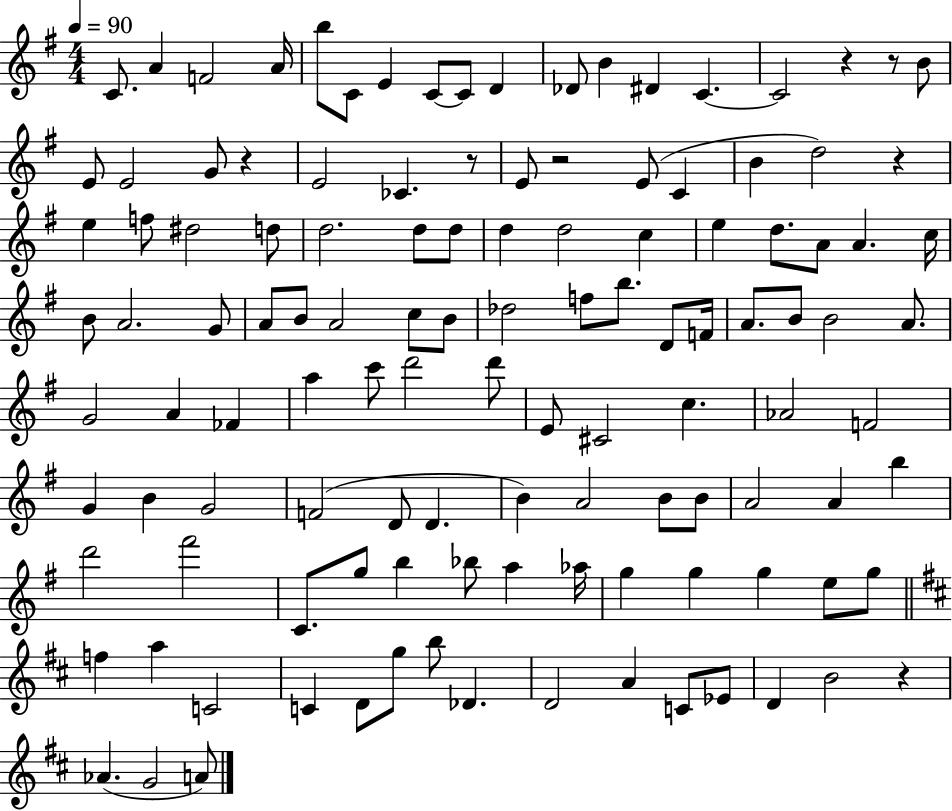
C4/e. A4/q F4/h A4/s B5/e C4/e E4/q C4/e C4/e D4/q Db4/e B4/q D#4/q C4/q. C4/h R/q R/e B4/e E4/e E4/h G4/e R/q E4/h Cb4/q. R/e E4/e R/h E4/e C4/q B4/q D5/h R/q E5/q F5/e D#5/h D5/e D5/h. D5/e D5/e D5/q D5/h C5/q E5/q D5/e. A4/e A4/q. C5/s B4/e A4/h. G4/e A4/e B4/e A4/h C5/e B4/e Db5/h F5/e B5/e. D4/e F4/s A4/e. B4/e B4/h A4/e. G4/h A4/q Fb4/q A5/q C6/e D6/h D6/e E4/e C#4/h C5/q. Ab4/h F4/h G4/q B4/q G4/h F4/h D4/e D4/q. B4/q A4/h B4/e B4/e A4/h A4/q B5/q D6/h F#6/h C4/e. G5/e B5/q Bb5/e A5/q Ab5/s G5/q G5/q G5/q E5/e G5/e F5/q A5/q C4/h C4/q D4/e G5/e B5/e Db4/q. D4/h A4/q C4/e Eb4/e D4/q B4/h R/q Ab4/q. G4/h A4/e